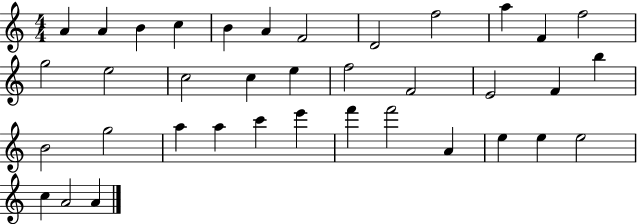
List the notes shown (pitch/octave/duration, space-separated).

A4/q A4/q B4/q C5/q B4/q A4/q F4/h D4/h F5/h A5/q F4/q F5/h G5/h E5/h C5/h C5/q E5/q F5/h F4/h E4/h F4/q B5/q B4/h G5/h A5/q A5/q C6/q E6/q F6/q F6/h A4/q E5/q E5/q E5/h C5/q A4/h A4/q